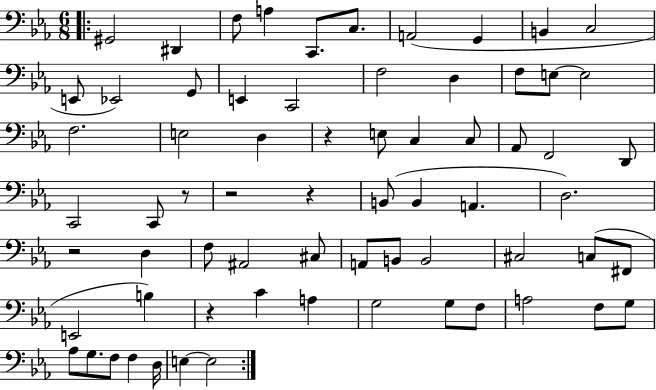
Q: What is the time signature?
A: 6/8